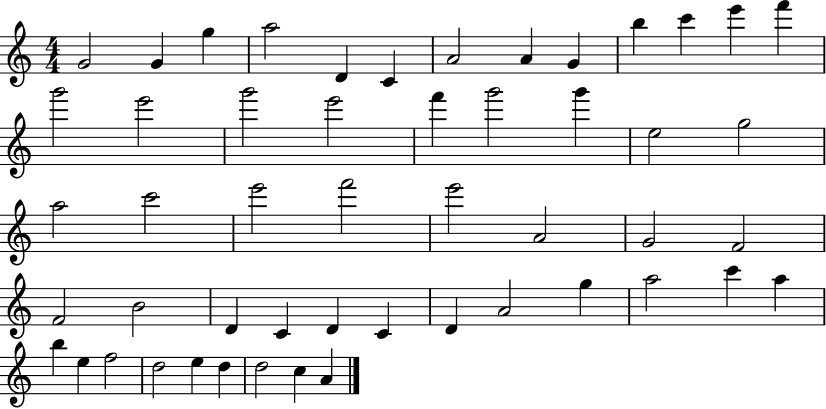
{
  \clef treble
  \numericTimeSignature
  \time 4/4
  \key c \major
  g'2 g'4 g''4 | a''2 d'4 c'4 | a'2 a'4 g'4 | b''4 c'''4 e'''4 f'''4 | \break g'''2 e'''2 | g'''2 e'''2 | f'''4 g'''2 g'''4 | e''2 g''2 | \break a''2 c'''2 | e'''2 f'''2 | e'''2 a'2 | g'2 f'2 | \break f'2 b'2 | d'4 c'4 d'4 c'4 | d'4 a'2 g''4 | a''2 c'''4 a''4 | \break b''4 e''4 f''2 | d''2 e''4 d''4 | d''2 c''4 a'4 | \bar "|."
}